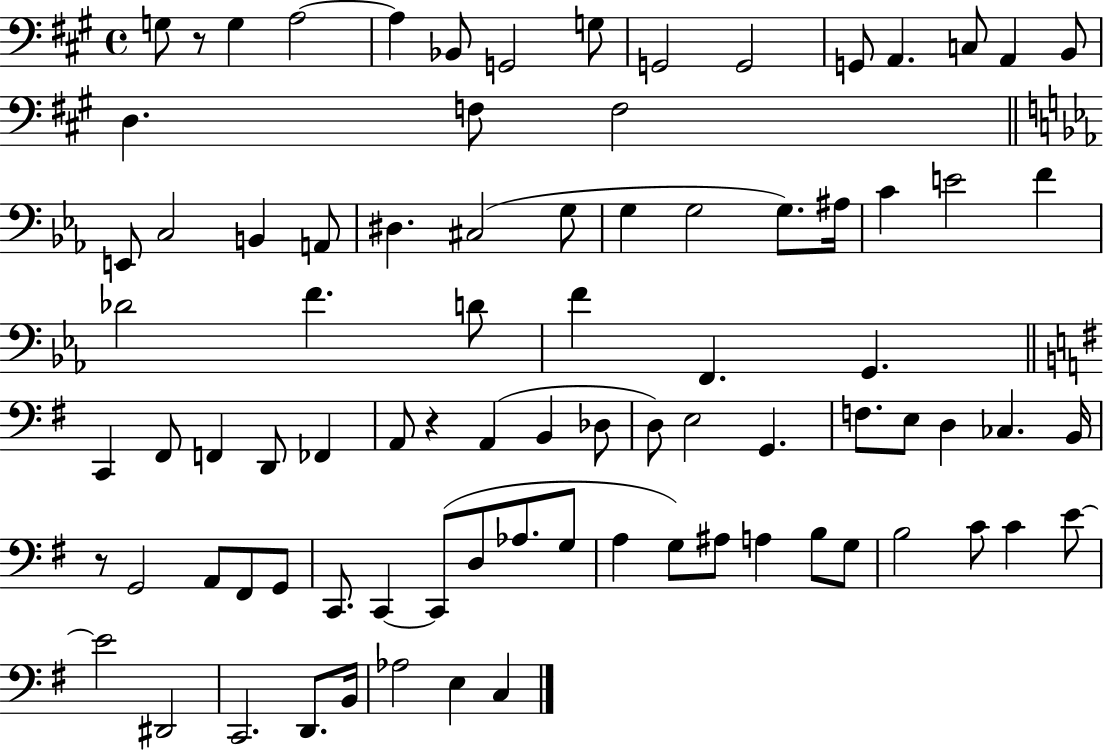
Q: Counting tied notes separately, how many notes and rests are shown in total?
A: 85